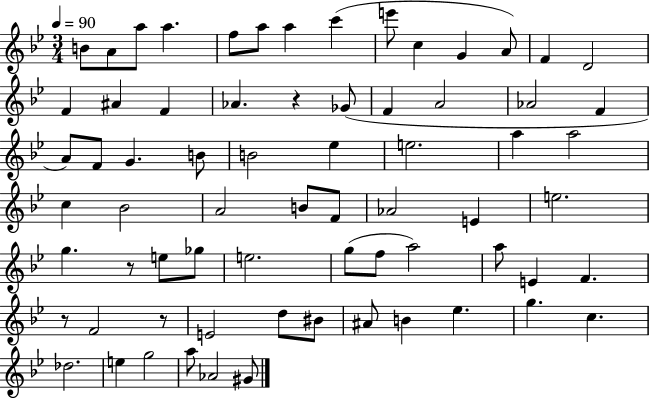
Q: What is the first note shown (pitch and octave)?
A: B4